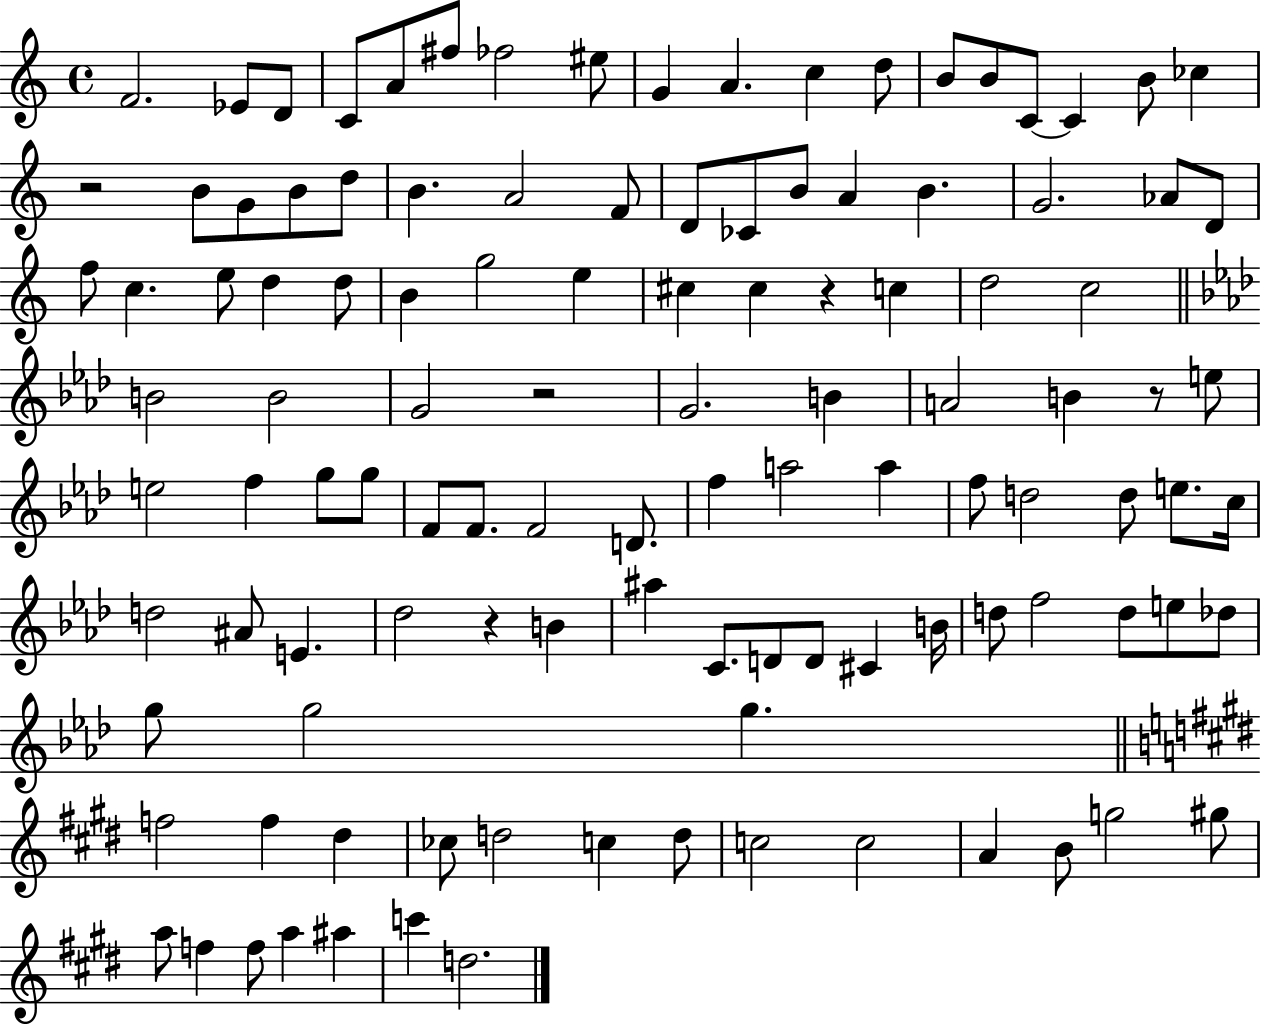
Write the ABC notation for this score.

X:1
T:
M:C
L:1/8
K:C
F6 _E D | C A ^f _f4 ^e | G2 A3 c2 d | B B C- C2 B _c2 |
z4 B G B d | B3 A4 F | D _C B A2 B3 | G6 _A D |
f c3 e d2 d | B2 g4 e2 | ^c2 ^c2 z2 =c2 | d4 c4 ||
K:Ab
=B4 =B4 | G4 z4 | G6 =B2 | =A4 =B2 z =e |
=e4 f2 g g | F F3/2 F4 =D3/2 | f2 =a4 =a2 | f =d4 =d =e3/2 c/2 |
=d4 ^A =E3 | d4 z2 =B2 | ^a2 C3/2 =D =D ^C2 =B/2 | =d f4 =d =e _d |
g g4 g3 ||
K:E
=f4 =f2 d2 | _c =d4 =c2 =d | =c4 =c4 | A2 B =g4 ^g |
a =f2 =f a2 ^a2 | =c'2 =d6 |]